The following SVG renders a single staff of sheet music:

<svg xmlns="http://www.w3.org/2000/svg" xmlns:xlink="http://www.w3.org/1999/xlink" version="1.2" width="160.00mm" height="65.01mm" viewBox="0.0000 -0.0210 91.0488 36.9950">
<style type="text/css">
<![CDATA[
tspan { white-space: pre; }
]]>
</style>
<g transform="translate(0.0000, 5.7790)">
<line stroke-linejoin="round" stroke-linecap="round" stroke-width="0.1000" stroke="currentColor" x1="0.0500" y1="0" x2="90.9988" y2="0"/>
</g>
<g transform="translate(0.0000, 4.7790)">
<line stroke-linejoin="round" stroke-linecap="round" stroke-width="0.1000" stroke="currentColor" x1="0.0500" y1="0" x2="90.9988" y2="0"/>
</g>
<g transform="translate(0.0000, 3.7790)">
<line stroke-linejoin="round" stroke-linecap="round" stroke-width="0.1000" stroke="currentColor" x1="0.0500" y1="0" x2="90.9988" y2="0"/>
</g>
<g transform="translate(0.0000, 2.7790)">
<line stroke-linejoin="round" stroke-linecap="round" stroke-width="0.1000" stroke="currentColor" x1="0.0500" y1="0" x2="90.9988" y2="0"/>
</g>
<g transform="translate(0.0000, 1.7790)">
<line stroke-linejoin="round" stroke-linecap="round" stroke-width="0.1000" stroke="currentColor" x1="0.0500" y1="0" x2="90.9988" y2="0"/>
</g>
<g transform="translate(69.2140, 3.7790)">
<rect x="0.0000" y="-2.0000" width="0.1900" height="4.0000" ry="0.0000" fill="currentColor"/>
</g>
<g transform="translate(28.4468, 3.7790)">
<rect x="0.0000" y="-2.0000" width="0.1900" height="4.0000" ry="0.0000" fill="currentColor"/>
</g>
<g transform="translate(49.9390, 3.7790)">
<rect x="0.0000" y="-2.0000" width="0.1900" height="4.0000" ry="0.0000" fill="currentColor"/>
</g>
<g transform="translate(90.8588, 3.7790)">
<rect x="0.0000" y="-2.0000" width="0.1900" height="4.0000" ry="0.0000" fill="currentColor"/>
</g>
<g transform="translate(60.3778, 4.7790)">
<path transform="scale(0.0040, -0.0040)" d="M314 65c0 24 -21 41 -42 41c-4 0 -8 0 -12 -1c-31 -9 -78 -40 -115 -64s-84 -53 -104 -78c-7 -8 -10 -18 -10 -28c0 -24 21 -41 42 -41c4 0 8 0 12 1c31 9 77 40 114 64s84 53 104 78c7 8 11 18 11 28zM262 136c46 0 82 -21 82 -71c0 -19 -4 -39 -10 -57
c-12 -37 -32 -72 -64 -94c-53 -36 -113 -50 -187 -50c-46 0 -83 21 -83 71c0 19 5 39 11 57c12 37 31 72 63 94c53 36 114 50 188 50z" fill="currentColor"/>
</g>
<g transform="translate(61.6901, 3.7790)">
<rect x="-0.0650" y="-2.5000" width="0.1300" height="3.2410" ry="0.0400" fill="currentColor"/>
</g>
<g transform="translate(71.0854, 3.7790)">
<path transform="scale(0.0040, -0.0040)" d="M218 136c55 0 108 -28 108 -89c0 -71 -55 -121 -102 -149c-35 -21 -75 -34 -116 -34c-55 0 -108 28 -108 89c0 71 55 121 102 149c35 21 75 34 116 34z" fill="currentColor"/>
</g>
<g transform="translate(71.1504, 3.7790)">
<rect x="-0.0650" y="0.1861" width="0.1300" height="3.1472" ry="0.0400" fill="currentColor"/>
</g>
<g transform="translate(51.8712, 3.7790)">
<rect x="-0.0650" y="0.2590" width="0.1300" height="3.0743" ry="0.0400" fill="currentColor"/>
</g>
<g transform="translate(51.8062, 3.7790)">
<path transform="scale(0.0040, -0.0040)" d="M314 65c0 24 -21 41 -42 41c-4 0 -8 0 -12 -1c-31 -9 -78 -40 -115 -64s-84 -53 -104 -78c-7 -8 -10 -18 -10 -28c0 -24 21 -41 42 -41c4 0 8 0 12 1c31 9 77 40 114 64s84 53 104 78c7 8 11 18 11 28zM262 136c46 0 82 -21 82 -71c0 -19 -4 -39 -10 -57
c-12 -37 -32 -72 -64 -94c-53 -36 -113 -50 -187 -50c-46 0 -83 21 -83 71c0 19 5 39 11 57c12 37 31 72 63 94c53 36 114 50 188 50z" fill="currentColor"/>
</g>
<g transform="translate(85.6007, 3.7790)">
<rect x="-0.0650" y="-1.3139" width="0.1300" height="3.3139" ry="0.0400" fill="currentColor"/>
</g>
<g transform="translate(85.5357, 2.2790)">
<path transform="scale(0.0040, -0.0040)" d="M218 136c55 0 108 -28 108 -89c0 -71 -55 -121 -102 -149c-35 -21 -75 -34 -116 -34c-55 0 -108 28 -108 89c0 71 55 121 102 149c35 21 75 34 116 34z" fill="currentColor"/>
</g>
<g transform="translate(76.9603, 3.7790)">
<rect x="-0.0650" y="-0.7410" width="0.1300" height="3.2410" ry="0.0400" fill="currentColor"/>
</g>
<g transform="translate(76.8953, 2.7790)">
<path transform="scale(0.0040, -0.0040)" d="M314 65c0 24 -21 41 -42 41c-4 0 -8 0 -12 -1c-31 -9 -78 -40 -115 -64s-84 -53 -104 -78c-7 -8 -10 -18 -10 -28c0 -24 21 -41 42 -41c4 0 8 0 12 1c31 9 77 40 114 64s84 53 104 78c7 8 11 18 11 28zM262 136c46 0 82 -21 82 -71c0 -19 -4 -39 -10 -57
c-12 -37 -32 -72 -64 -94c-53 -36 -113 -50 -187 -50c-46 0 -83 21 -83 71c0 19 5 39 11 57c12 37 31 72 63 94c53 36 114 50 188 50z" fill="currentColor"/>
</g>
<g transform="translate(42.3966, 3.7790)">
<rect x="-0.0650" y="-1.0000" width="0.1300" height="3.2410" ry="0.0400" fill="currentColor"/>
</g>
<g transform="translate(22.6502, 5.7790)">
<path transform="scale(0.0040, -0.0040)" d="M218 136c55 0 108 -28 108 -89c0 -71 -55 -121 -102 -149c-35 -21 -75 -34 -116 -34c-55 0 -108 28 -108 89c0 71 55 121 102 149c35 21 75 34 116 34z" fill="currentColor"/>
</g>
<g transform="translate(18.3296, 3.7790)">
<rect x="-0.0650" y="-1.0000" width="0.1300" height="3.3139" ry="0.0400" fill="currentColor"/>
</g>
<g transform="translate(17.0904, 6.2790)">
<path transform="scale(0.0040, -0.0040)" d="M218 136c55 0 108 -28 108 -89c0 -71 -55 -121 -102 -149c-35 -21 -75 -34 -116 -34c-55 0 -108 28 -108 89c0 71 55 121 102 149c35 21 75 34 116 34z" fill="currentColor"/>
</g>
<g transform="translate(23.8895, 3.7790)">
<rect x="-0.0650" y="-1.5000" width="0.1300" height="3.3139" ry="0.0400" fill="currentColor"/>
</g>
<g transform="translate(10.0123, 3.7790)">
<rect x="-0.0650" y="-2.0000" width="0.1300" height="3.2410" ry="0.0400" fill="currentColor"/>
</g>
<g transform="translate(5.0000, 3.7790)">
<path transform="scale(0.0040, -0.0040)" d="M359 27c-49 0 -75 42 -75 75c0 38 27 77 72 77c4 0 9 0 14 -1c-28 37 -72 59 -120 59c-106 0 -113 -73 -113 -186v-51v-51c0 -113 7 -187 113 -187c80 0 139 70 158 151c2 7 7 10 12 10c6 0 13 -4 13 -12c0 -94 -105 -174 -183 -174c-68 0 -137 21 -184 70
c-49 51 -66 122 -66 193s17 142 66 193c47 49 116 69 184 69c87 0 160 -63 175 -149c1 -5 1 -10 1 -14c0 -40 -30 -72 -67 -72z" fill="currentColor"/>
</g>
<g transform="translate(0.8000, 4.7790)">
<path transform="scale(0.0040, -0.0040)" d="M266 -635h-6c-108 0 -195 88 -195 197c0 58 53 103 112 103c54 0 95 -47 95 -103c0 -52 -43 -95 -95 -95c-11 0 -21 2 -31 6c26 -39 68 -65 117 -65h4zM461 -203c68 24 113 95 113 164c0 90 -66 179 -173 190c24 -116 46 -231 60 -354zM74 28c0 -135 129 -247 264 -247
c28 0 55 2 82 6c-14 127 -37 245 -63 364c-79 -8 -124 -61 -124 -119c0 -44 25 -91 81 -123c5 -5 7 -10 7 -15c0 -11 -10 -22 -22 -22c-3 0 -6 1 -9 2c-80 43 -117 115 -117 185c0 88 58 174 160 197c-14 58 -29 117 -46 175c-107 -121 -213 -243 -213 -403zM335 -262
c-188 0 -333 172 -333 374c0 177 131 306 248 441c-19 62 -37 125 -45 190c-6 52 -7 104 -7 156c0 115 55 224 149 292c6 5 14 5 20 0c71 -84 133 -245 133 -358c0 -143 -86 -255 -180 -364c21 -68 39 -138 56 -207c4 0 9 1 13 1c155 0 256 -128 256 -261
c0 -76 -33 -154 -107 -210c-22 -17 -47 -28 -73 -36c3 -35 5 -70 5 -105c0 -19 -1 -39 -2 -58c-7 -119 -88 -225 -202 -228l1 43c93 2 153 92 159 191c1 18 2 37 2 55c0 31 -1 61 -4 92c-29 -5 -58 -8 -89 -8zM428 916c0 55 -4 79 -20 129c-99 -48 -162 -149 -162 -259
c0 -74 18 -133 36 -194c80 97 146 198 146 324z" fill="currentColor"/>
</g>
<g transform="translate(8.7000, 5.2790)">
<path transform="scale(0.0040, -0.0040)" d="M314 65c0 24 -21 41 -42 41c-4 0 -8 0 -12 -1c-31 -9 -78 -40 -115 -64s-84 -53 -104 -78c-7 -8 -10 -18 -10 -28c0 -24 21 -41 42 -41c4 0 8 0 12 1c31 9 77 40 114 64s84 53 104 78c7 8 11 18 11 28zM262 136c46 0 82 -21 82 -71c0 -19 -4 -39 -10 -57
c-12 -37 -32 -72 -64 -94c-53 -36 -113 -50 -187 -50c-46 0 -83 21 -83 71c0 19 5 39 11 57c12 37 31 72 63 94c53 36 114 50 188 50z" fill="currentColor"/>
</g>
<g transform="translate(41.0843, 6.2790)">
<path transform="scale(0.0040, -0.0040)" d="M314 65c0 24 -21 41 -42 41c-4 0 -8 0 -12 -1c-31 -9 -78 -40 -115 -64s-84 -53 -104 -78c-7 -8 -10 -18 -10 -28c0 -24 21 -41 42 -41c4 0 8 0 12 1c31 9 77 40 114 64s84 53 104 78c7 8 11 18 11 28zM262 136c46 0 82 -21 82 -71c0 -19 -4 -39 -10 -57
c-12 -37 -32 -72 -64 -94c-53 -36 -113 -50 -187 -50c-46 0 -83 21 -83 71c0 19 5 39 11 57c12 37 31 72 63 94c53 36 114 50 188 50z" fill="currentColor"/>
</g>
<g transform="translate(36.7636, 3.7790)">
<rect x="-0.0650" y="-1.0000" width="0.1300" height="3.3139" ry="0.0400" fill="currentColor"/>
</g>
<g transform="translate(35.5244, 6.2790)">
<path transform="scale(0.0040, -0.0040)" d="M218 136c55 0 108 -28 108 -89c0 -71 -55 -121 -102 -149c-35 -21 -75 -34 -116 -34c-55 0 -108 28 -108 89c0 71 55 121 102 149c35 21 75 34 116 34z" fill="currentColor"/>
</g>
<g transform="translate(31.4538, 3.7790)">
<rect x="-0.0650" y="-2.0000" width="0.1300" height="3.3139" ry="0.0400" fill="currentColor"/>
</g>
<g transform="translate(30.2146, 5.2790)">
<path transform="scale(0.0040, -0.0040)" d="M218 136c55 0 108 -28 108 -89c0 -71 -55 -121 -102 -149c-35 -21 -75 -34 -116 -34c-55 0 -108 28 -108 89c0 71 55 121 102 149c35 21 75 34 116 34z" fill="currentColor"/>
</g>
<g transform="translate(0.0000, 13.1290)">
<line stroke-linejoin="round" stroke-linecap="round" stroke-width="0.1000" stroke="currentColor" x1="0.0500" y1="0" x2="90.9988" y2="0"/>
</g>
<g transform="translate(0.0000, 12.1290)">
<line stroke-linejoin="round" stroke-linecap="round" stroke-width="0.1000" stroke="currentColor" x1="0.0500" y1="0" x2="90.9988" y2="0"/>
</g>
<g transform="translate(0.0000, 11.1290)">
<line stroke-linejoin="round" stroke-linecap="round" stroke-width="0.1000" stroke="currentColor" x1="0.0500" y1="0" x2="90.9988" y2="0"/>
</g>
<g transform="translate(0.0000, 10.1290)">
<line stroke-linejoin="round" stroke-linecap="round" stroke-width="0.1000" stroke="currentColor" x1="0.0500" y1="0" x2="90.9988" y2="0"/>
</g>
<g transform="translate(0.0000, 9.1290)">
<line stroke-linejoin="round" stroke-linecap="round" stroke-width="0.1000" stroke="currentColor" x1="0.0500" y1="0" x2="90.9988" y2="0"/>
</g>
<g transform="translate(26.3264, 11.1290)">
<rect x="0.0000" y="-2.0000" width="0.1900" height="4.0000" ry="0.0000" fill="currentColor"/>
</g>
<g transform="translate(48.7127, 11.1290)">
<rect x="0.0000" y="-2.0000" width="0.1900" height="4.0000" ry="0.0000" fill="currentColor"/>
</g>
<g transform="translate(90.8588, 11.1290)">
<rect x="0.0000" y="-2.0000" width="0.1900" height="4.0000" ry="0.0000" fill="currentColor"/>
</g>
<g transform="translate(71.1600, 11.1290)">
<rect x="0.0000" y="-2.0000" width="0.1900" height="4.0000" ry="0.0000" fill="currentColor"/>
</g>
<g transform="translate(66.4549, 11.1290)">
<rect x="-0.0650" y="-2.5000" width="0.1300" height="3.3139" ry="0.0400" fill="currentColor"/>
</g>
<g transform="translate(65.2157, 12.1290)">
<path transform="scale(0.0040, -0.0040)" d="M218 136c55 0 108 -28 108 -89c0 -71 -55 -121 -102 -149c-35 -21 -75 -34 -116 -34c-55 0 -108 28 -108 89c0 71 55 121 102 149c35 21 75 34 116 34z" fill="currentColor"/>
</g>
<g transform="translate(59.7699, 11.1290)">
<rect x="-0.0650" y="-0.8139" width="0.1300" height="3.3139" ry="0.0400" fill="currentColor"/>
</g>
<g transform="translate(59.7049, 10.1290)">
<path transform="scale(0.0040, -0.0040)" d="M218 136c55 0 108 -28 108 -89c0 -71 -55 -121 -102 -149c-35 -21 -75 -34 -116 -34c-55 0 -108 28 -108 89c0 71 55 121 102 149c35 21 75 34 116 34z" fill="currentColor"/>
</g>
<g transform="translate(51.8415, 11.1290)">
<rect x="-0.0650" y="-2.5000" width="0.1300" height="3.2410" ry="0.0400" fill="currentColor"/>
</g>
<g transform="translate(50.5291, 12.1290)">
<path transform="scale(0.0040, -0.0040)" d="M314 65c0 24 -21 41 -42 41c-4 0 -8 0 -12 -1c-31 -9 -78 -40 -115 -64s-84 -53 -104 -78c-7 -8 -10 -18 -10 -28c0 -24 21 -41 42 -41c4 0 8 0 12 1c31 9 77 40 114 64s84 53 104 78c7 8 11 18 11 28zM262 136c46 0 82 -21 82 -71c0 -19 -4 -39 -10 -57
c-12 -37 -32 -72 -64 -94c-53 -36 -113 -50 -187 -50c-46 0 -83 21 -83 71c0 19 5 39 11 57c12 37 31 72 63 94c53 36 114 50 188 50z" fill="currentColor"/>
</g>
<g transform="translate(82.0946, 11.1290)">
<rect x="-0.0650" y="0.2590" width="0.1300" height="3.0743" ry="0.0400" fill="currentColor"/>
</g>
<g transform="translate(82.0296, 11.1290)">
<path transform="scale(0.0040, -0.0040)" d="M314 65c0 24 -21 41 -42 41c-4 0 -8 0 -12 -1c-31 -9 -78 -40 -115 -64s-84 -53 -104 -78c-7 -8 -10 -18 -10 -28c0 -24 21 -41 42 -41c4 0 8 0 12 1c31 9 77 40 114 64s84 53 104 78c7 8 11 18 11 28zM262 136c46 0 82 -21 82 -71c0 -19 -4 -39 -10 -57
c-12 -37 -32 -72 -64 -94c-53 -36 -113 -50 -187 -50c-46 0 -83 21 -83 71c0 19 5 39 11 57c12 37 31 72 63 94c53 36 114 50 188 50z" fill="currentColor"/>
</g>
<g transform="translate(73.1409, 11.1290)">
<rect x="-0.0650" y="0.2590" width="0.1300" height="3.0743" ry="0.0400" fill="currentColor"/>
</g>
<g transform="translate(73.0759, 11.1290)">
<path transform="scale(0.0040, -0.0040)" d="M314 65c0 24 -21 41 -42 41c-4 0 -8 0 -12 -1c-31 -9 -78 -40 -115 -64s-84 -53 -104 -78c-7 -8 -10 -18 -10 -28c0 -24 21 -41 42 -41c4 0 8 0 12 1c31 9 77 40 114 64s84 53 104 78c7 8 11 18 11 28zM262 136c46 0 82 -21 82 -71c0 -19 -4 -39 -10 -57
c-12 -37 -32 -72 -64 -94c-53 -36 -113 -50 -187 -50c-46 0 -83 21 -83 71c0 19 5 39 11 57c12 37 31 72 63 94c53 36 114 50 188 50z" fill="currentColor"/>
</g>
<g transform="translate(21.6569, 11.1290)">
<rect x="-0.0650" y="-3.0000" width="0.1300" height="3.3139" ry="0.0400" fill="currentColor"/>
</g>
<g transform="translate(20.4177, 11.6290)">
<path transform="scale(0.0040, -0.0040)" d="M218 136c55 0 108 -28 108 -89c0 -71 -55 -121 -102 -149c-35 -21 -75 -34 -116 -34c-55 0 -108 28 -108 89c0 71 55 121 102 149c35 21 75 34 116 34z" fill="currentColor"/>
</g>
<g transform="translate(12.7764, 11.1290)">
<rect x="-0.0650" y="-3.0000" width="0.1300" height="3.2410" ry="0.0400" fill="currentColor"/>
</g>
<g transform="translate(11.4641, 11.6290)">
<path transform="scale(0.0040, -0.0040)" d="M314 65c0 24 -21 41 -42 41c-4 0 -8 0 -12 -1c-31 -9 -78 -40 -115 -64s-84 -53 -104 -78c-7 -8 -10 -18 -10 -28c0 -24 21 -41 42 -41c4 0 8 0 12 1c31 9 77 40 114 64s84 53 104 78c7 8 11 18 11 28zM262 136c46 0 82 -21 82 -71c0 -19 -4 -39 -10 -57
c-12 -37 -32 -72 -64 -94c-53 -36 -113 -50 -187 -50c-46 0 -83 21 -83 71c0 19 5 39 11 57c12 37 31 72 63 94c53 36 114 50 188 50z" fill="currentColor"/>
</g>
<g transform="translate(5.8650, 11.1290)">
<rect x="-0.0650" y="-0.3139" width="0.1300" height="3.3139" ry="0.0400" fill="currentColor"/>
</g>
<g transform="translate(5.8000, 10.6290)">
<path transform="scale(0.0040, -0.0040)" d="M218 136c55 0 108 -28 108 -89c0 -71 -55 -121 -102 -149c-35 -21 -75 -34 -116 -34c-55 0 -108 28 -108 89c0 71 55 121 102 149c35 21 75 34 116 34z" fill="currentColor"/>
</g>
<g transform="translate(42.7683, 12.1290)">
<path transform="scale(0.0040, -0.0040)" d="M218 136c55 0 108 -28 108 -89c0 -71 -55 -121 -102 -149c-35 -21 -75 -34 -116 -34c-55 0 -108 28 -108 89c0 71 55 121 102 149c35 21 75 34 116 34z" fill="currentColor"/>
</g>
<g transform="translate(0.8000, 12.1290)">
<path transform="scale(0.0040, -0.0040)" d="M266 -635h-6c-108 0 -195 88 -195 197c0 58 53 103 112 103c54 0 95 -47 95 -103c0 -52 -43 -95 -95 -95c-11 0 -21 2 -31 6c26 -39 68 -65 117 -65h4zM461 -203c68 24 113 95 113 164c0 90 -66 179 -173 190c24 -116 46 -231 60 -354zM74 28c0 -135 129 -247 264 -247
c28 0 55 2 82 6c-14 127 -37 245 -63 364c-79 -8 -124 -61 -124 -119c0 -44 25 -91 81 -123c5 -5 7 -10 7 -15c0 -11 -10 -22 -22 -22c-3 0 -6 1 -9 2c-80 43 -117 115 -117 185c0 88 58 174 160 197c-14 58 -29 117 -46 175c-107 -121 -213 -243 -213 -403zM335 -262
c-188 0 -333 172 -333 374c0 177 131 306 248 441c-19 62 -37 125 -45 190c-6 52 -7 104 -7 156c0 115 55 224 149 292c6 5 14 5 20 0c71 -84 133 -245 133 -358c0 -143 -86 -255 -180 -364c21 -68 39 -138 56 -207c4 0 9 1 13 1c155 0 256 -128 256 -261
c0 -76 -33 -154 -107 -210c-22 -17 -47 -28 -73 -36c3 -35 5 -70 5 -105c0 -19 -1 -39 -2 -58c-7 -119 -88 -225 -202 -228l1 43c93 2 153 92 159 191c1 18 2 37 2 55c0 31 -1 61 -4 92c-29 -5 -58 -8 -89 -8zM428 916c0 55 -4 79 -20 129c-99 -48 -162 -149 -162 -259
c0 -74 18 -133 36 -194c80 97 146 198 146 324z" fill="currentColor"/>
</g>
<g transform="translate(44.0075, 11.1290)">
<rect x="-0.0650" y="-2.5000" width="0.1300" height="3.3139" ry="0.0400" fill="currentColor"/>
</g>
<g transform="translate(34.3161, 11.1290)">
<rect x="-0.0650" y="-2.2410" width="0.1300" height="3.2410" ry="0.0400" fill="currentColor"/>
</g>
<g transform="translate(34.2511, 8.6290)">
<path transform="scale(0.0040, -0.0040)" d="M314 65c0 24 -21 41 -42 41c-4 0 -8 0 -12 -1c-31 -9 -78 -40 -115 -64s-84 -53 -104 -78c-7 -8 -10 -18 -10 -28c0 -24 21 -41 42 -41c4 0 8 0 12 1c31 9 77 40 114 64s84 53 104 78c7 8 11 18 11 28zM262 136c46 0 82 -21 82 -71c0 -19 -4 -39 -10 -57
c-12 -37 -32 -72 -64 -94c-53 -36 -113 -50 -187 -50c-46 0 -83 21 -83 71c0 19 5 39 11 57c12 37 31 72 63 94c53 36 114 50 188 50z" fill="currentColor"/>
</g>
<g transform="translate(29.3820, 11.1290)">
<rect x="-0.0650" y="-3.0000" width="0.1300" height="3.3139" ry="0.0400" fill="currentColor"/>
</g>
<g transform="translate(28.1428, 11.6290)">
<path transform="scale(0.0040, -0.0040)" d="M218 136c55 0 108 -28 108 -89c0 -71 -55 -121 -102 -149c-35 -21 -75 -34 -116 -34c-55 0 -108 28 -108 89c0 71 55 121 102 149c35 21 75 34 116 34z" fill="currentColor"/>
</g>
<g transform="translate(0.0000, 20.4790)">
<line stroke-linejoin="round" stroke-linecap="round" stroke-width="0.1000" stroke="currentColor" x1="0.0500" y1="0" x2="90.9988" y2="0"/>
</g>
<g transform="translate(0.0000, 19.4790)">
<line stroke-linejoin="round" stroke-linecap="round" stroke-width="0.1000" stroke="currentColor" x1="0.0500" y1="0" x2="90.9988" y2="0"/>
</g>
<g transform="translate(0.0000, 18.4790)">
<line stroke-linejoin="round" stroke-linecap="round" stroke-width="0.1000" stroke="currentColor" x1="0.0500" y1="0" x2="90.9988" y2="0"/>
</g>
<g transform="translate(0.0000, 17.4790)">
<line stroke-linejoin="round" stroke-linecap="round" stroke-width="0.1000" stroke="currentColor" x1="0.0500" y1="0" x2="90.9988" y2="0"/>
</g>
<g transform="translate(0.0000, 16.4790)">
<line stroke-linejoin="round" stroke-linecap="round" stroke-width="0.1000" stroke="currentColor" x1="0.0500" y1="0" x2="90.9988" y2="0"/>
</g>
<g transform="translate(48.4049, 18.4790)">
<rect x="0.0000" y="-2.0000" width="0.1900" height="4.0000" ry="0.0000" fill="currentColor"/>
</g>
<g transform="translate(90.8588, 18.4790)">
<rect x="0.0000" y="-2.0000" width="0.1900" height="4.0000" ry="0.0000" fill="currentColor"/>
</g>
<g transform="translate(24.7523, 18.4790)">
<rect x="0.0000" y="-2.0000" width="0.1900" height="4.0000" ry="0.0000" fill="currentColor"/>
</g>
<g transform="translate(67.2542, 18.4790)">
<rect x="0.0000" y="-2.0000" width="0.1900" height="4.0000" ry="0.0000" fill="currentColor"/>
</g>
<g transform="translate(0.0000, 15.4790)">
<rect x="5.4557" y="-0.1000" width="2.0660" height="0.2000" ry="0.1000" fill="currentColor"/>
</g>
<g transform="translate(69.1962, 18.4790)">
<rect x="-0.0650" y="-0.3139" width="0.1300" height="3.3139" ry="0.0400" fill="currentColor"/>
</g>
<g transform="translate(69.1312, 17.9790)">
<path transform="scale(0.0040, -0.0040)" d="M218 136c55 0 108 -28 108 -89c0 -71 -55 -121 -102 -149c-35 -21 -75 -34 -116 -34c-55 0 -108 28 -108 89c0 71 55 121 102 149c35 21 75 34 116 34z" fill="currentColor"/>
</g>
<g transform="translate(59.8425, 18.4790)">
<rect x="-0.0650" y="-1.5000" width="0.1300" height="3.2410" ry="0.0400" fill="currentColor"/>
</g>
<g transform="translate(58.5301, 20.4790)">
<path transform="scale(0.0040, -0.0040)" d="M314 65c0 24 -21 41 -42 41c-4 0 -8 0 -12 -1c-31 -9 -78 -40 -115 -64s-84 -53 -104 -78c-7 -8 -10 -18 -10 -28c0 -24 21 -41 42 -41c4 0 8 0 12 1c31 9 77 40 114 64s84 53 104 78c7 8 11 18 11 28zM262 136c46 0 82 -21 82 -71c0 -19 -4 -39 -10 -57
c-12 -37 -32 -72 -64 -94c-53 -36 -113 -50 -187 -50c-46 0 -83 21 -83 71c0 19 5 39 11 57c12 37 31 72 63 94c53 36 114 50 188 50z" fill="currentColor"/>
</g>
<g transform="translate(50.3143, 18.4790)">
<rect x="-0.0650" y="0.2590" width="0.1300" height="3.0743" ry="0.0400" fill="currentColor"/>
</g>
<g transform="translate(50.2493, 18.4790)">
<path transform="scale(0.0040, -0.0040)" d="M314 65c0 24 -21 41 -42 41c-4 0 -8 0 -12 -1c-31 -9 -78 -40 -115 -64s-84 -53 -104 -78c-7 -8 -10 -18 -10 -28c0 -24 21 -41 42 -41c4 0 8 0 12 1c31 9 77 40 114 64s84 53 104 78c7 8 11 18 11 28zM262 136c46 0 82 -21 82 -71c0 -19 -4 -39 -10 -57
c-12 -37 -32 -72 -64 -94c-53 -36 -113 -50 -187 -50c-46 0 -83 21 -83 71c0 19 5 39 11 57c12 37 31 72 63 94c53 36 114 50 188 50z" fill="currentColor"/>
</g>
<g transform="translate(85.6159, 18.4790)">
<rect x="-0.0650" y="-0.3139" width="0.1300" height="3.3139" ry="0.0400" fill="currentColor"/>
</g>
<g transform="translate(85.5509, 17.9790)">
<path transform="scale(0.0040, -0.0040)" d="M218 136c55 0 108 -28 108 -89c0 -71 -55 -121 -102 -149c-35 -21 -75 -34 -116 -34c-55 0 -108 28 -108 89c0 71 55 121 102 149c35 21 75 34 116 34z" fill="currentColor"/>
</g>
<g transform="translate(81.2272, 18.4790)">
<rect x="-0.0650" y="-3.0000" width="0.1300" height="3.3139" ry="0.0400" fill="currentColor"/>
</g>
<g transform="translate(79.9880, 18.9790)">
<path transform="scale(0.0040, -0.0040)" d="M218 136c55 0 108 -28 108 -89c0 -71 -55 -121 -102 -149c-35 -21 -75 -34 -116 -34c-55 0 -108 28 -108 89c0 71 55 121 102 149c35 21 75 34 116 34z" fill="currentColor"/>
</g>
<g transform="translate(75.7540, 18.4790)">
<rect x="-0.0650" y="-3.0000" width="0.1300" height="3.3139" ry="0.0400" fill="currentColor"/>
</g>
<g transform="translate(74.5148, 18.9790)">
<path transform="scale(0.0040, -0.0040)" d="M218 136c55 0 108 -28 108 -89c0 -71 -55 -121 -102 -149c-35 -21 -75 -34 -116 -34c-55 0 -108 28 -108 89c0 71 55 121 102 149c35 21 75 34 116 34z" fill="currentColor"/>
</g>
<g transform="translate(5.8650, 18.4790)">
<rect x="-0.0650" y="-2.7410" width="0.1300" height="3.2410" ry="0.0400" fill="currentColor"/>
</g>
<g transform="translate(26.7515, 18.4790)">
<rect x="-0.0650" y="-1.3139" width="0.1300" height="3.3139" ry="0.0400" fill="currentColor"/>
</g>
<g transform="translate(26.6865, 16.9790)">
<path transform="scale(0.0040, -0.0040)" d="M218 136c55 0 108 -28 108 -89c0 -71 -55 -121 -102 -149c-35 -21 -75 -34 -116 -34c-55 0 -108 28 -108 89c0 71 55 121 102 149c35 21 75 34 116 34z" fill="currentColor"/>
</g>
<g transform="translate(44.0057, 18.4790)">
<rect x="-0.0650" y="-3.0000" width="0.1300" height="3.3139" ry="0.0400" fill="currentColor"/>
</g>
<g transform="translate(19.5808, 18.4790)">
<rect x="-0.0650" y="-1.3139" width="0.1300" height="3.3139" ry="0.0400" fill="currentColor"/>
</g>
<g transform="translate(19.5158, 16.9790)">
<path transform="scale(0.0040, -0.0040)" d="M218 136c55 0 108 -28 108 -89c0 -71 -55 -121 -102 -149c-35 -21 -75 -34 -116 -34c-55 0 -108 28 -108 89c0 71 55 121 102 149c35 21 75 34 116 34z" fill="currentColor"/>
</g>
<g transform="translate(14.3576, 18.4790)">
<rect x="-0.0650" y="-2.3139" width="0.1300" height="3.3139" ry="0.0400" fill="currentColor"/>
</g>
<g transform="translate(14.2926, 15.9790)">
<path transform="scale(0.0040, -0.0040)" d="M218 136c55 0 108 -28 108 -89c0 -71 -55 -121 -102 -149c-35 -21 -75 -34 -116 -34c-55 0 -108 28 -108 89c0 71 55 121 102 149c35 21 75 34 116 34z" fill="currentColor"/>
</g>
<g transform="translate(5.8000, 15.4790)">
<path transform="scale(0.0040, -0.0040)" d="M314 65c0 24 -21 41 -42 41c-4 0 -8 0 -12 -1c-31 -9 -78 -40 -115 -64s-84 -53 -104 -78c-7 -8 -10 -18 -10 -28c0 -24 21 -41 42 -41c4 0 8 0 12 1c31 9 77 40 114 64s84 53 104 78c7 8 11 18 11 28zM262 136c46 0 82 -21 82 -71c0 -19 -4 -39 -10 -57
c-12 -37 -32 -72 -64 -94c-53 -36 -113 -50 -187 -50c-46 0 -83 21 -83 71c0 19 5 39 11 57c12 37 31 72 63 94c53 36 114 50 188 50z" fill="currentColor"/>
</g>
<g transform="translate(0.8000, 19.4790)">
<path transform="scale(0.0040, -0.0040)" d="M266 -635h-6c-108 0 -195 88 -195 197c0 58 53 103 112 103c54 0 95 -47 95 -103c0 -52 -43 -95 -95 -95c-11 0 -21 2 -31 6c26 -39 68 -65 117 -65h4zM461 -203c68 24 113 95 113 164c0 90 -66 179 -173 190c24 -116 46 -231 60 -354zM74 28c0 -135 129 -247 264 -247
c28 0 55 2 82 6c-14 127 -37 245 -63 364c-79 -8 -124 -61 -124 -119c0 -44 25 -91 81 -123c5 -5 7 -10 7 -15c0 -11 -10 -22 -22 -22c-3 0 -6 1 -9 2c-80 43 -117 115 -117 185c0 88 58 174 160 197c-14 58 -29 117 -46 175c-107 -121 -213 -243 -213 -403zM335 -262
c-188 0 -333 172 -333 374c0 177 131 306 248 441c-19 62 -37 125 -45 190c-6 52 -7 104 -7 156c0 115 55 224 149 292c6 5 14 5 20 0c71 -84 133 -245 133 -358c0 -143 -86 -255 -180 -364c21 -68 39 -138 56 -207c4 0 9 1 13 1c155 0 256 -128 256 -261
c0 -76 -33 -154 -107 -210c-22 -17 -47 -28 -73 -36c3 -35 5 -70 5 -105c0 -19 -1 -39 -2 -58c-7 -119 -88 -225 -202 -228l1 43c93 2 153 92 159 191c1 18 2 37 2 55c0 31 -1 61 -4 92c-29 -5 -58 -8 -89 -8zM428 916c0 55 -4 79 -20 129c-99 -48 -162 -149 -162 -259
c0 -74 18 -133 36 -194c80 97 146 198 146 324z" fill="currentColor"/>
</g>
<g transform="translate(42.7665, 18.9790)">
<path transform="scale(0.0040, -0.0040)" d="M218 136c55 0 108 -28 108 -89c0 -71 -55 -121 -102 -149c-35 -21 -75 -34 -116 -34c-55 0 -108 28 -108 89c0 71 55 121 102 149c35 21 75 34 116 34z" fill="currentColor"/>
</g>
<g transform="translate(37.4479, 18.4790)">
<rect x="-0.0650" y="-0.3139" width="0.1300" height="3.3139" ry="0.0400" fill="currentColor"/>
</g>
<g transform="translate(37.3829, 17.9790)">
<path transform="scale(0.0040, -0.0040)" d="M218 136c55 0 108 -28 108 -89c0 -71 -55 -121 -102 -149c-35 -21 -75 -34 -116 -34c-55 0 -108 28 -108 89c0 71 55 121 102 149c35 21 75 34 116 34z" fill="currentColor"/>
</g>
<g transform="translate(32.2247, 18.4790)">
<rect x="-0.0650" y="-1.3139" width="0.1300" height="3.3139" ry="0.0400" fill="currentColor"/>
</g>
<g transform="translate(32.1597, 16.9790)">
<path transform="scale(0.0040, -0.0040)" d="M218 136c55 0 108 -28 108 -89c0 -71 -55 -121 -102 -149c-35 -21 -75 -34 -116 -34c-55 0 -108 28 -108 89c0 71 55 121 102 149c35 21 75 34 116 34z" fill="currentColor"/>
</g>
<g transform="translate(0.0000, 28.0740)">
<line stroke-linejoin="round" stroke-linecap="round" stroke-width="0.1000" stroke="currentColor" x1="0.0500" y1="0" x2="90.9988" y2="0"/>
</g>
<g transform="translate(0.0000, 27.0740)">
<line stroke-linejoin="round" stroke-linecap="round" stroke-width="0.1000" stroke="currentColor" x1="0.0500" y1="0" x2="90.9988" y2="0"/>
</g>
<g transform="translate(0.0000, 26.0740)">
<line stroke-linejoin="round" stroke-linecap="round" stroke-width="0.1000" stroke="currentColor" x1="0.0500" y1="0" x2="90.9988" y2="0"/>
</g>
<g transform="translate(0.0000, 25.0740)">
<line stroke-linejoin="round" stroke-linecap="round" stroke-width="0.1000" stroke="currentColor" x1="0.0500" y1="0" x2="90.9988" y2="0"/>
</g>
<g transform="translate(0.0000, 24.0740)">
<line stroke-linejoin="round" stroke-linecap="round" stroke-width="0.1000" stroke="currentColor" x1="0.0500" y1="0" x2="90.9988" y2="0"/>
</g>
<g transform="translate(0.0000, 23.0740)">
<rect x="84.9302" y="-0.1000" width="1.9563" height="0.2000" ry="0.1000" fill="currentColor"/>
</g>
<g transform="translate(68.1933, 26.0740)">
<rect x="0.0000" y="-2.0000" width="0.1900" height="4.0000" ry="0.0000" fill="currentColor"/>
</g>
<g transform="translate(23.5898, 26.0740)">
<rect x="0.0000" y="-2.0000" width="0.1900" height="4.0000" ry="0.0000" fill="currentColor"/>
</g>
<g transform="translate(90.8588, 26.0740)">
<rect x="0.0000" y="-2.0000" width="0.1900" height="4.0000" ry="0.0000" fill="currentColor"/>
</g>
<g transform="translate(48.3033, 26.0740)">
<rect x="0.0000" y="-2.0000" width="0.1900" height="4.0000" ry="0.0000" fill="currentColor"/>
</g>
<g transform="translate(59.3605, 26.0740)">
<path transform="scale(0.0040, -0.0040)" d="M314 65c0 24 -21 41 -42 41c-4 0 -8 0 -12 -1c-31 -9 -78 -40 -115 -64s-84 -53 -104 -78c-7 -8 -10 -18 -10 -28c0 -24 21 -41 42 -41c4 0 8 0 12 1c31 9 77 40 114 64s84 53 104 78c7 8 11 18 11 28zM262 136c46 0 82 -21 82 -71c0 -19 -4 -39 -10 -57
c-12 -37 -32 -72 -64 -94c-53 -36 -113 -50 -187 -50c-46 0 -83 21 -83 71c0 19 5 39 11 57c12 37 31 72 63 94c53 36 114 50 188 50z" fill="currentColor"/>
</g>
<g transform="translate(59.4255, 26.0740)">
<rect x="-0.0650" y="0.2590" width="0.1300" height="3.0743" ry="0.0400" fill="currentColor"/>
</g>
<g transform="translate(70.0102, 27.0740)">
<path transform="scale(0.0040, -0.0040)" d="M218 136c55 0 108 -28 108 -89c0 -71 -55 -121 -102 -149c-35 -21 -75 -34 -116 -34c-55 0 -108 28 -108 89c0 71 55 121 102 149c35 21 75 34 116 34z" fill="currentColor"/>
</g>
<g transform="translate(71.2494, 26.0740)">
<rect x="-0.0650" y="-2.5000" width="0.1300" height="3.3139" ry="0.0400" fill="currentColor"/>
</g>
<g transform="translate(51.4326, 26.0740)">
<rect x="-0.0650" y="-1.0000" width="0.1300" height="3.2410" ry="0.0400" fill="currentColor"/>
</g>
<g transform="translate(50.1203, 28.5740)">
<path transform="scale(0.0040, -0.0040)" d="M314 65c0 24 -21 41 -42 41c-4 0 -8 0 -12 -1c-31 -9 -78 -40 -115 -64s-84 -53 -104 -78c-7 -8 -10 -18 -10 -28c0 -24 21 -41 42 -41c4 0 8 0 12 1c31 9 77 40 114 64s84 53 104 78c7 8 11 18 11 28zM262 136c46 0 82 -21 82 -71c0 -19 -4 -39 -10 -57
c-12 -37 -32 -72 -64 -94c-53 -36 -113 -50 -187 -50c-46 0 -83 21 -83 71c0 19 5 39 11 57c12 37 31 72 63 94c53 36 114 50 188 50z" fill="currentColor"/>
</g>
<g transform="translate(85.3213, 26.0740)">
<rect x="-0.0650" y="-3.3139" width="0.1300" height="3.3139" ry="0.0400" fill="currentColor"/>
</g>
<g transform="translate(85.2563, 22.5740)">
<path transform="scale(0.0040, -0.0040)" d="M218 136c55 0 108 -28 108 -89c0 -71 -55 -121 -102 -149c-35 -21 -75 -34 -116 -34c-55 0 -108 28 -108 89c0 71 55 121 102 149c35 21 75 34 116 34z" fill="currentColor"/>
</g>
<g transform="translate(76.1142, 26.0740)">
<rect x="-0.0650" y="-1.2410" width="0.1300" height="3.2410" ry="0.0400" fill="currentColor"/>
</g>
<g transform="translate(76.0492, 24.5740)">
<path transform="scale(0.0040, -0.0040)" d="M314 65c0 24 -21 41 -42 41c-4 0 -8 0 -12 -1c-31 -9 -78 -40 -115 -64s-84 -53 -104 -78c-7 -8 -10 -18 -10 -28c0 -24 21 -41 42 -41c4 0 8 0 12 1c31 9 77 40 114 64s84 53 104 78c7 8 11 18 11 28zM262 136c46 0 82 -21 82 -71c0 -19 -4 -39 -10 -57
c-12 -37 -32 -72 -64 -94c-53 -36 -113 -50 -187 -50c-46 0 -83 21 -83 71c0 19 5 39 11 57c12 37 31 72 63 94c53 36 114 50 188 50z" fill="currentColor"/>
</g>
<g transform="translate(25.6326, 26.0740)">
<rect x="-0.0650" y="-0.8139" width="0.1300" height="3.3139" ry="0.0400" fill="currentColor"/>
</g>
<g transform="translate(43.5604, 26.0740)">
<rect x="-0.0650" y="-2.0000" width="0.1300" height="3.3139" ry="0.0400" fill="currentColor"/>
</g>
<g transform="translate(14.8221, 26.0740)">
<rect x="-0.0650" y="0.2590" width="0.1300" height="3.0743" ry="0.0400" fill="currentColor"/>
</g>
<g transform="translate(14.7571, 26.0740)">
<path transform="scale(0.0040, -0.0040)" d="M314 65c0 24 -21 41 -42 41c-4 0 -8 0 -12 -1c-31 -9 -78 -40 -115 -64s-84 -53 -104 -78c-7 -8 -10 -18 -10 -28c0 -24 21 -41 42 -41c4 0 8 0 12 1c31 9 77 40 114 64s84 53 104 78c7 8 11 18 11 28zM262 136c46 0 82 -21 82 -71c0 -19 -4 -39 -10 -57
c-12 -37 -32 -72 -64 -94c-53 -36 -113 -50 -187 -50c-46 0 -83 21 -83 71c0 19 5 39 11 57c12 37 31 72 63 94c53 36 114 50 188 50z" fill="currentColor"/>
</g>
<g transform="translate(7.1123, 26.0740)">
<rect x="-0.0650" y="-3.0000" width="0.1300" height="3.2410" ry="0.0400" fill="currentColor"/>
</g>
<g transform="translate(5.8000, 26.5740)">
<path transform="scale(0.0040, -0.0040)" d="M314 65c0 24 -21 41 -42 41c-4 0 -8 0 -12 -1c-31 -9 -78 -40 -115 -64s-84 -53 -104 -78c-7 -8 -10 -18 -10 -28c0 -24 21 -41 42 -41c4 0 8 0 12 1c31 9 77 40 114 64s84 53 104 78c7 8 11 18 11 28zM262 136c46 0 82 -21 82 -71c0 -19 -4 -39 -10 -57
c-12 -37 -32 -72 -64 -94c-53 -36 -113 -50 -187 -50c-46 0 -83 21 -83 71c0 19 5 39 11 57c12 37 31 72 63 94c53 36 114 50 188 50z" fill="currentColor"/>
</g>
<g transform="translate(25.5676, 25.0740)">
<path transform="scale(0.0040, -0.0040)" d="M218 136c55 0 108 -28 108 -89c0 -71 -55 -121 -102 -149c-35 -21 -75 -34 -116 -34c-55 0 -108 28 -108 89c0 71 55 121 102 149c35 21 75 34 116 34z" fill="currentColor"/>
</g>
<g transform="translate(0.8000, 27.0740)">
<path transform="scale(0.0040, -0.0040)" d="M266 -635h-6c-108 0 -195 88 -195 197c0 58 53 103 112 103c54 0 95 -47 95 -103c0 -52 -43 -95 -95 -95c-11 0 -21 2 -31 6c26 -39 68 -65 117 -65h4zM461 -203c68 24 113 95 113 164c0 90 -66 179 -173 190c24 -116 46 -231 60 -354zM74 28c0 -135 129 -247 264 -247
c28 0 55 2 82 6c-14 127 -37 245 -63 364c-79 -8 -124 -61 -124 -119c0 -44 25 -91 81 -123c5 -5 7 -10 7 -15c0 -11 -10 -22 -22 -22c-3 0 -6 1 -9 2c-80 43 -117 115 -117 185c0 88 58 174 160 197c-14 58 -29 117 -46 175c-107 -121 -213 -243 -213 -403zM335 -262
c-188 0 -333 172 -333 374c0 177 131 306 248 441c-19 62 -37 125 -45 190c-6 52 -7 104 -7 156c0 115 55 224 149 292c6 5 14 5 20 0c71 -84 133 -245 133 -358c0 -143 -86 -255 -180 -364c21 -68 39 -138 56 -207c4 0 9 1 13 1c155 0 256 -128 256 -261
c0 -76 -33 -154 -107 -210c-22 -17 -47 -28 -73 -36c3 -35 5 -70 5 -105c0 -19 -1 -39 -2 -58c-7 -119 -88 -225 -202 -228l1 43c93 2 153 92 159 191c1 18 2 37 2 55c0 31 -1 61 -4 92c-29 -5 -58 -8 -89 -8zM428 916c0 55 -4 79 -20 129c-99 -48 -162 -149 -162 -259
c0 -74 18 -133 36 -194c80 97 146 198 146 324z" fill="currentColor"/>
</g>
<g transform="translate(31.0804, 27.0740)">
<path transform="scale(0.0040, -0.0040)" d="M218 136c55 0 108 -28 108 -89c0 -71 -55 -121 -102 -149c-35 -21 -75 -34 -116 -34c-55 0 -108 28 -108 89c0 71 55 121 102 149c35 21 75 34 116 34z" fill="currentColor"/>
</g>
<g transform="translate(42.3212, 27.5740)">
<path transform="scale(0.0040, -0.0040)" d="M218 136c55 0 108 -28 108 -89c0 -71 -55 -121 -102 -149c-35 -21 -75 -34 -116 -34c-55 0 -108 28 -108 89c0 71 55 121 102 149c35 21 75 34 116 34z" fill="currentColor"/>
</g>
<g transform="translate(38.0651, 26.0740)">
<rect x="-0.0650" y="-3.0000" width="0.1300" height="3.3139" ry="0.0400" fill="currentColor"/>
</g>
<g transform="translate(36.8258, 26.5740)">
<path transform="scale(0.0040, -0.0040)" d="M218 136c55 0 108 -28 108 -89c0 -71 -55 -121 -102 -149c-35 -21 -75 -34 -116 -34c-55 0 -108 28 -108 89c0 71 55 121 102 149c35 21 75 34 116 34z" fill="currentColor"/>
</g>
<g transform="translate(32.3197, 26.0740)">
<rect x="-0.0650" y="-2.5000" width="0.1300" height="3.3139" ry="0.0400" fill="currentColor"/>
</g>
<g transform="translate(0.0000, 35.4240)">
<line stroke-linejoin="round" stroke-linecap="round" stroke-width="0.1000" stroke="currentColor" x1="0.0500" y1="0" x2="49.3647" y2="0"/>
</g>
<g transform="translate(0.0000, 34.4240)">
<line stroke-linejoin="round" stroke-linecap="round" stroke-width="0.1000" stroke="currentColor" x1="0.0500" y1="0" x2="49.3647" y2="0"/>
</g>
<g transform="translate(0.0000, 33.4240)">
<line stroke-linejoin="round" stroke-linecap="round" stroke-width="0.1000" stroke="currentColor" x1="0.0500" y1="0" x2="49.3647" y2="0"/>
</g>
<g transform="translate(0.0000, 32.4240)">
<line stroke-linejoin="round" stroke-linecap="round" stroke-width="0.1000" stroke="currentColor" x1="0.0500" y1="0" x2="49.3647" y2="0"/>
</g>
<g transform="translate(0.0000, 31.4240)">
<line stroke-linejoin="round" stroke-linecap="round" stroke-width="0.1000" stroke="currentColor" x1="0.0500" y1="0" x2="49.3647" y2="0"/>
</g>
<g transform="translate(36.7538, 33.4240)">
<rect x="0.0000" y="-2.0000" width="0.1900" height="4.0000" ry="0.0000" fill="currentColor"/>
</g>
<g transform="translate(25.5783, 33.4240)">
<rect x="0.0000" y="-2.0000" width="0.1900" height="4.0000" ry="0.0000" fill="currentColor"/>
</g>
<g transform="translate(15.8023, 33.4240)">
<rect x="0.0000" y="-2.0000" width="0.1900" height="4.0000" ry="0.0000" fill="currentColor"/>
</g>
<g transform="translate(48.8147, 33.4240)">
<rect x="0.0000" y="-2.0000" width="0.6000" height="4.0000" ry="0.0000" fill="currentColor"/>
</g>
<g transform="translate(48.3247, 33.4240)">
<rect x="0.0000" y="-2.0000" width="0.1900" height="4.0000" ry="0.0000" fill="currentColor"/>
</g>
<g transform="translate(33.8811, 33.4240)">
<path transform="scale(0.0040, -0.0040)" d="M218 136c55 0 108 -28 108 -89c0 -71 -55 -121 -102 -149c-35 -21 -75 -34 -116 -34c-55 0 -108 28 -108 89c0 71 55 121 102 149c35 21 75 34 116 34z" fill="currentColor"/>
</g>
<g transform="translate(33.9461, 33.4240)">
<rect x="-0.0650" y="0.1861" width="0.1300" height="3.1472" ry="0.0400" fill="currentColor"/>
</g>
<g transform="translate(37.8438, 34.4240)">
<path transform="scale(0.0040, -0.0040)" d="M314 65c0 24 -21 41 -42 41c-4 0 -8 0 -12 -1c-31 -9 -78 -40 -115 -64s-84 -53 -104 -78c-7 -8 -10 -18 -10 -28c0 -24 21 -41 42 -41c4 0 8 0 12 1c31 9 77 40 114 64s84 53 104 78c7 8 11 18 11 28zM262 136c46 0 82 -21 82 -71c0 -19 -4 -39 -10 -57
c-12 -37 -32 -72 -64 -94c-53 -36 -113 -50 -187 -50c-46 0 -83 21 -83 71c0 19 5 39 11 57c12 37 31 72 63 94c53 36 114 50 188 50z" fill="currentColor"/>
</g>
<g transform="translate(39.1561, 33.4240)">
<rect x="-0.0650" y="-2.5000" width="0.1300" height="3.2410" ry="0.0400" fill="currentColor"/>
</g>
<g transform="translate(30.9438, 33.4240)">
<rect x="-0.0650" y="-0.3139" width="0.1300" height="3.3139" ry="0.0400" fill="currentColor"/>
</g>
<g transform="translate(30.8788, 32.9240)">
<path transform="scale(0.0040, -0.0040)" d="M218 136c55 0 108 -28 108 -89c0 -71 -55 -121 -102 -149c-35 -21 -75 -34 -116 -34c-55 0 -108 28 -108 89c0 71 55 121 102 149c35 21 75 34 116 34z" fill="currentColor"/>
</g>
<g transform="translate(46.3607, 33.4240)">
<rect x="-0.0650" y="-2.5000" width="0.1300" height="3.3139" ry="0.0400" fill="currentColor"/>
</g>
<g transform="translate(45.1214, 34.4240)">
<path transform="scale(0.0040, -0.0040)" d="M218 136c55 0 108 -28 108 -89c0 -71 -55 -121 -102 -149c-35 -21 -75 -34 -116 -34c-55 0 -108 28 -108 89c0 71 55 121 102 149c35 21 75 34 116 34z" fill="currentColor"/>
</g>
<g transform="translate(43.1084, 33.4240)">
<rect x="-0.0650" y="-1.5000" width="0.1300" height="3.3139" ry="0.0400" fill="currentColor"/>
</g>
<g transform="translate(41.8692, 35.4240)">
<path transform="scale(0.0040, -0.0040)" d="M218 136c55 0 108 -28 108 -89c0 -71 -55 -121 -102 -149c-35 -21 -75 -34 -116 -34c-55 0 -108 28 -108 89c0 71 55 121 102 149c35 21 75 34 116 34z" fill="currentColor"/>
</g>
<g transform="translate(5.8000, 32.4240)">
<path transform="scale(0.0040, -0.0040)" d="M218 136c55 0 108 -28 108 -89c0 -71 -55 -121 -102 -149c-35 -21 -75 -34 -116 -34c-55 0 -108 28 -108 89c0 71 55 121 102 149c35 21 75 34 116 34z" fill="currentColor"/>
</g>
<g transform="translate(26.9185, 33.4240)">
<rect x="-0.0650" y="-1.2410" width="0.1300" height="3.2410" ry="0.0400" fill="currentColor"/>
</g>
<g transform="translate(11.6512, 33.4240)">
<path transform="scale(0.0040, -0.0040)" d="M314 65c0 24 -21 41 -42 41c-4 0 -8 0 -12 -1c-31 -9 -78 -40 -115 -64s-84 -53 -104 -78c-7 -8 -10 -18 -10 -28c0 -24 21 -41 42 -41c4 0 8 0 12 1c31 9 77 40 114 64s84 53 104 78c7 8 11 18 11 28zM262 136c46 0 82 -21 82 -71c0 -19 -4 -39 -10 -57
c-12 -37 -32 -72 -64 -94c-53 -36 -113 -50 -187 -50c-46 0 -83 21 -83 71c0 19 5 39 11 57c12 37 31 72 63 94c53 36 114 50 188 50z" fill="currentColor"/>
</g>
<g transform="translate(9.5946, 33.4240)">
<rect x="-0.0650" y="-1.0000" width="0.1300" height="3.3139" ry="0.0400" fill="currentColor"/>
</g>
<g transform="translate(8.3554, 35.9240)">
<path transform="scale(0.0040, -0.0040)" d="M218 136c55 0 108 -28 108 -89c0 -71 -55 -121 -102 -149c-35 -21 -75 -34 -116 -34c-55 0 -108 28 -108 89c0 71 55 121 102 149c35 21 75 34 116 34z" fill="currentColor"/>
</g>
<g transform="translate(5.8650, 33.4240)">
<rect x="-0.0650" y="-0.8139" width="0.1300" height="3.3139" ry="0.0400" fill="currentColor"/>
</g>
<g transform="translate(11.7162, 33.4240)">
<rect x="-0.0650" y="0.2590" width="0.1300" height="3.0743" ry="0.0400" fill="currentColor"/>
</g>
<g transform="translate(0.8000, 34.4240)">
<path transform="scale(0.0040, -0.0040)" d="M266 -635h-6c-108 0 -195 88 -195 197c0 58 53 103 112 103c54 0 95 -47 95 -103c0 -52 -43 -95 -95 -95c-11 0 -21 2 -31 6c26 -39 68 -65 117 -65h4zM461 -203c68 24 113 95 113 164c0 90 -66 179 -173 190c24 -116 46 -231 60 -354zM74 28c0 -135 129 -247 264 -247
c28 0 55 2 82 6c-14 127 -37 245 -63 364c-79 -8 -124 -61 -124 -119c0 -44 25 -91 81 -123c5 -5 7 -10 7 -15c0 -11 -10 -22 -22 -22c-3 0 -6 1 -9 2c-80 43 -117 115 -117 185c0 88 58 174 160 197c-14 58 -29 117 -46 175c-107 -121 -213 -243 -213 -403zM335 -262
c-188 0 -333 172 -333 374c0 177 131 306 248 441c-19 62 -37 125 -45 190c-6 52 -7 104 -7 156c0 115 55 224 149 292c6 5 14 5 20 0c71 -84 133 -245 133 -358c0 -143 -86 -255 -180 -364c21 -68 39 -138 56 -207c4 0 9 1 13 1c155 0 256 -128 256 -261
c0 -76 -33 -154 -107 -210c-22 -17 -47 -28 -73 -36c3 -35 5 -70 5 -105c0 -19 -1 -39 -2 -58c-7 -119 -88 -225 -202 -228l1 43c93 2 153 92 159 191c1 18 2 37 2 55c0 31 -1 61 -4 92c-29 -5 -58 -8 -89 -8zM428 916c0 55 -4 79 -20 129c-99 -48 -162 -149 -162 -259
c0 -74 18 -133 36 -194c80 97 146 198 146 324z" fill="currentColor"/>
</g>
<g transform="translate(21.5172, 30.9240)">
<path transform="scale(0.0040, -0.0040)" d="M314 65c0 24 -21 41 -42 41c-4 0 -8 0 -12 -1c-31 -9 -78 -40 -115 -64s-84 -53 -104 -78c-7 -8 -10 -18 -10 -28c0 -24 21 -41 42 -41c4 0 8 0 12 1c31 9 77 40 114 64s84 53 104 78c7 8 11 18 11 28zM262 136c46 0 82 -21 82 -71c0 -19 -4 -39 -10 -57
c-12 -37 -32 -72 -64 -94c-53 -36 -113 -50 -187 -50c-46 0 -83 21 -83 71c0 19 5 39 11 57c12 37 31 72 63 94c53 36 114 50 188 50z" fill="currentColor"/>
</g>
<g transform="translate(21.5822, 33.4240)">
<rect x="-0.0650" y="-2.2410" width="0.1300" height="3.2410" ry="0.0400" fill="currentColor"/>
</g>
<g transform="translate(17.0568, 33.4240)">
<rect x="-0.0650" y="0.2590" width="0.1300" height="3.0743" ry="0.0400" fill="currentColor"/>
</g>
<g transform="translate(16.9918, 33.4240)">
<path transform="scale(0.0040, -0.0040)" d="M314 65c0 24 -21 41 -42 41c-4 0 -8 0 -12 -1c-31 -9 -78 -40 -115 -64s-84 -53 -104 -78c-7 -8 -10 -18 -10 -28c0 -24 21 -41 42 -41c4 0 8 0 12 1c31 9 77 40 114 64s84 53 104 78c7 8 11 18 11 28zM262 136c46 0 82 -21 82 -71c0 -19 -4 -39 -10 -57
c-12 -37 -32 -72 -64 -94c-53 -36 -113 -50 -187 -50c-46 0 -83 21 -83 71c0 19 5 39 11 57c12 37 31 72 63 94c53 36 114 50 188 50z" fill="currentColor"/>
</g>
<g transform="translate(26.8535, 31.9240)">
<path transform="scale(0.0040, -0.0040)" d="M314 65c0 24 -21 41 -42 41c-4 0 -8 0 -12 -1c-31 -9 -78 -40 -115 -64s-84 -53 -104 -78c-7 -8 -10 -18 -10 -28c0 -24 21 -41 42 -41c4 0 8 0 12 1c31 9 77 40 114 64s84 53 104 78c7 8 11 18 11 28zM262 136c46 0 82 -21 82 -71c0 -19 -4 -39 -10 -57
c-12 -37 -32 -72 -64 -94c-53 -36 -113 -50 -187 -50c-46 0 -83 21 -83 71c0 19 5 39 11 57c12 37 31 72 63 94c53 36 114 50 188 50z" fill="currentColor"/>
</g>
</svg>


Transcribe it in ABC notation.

X:1
T:
M:C
L:1/8
K:C
F4 D2 E2 | F2 D2 D4 | B4 G4 | B2 d4 e2 |
c2 A4 A2 | A2 g4 G2 | G4 d2 G2 | B4 B4 |
a4 g2 e2 | e2 e2 c2 A2 | B4 E4 | c2 A2 A2 c2 |
A4 B4 | d2 G2 A2 F2 | D4 B4 | G2 e4 b2 |
d2 D2 B4 | B4 g4 | e4 c2 B2 | G4 E2 G2 |]